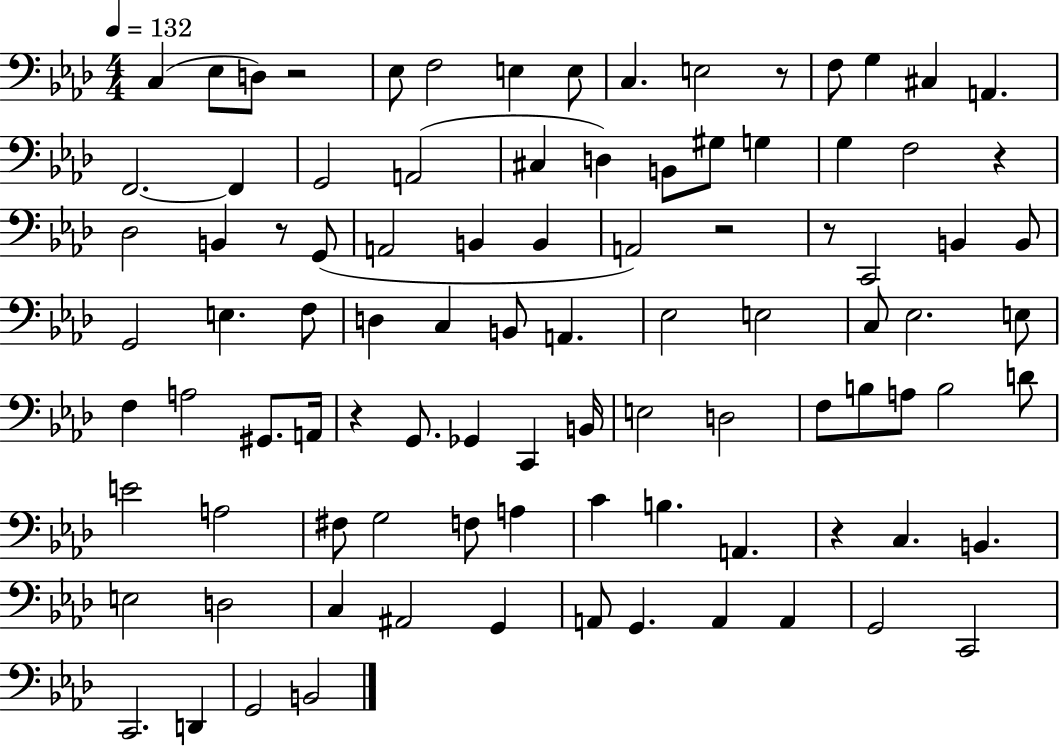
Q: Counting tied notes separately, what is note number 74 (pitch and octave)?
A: D3